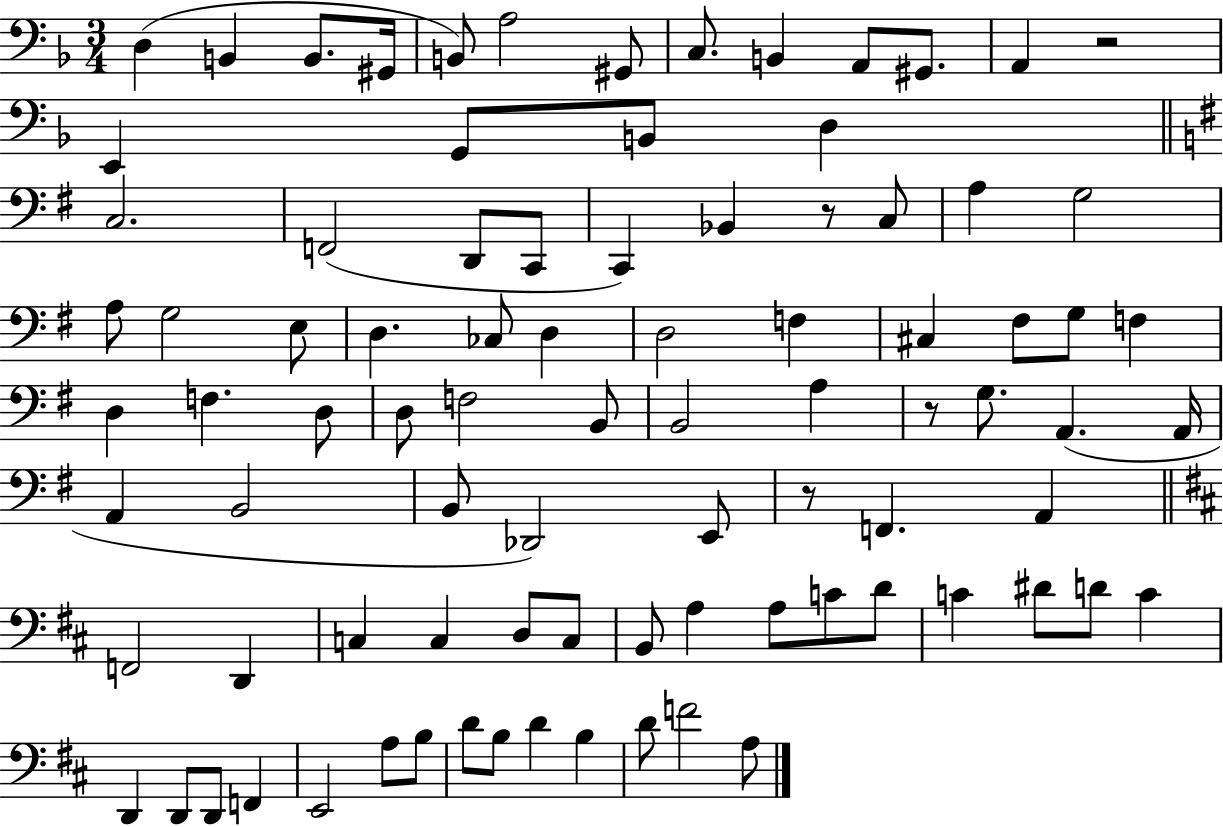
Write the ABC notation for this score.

X:1
T:
M:3/4
L:1/8
K:F clef=bass
(D,2 =B,,2 =B,,3/2 ^G,,/2 | =B,,) A,4 ^G,, | C,3/2 =B,,2 A,, ^G,,3/2 | A,,2 z4 |
E,,2 G,, =B,, D,2 ||
K:Em clef=bass
C,6 | (=F,,4 D,, C,, | C,,2) _B,,2 z C, | A,2 G,4 |
A, G,4 E, | D,3 _C, D,2 | D,4 =F,2 | ^C,2 F, G, =F,2 |
D,2 =F,3 D, | D, =F,4 B,, | B,,4 A,2 | z G,3/2 (A,,3 A,,/2 |
A,,2 B,,4 | B,, _D,,4) E,, | z =F,,3 A,,2 ||
K:D clef=bass
=F,,4 D,,2 | =C,2 =C,2 D, =C, | B,, A,2 A, =C D | =C2 ^D =D =C2 |
D,,2 D,, D,, =F,,2 | E,,4 A, B, | D B, D2 B,2 | D =F4 A, |]